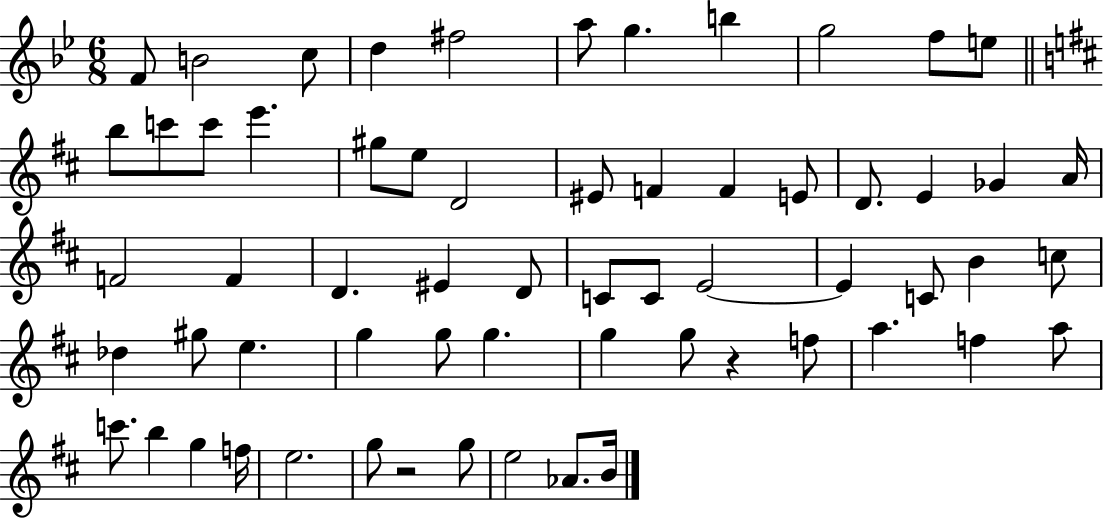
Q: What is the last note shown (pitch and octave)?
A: B4